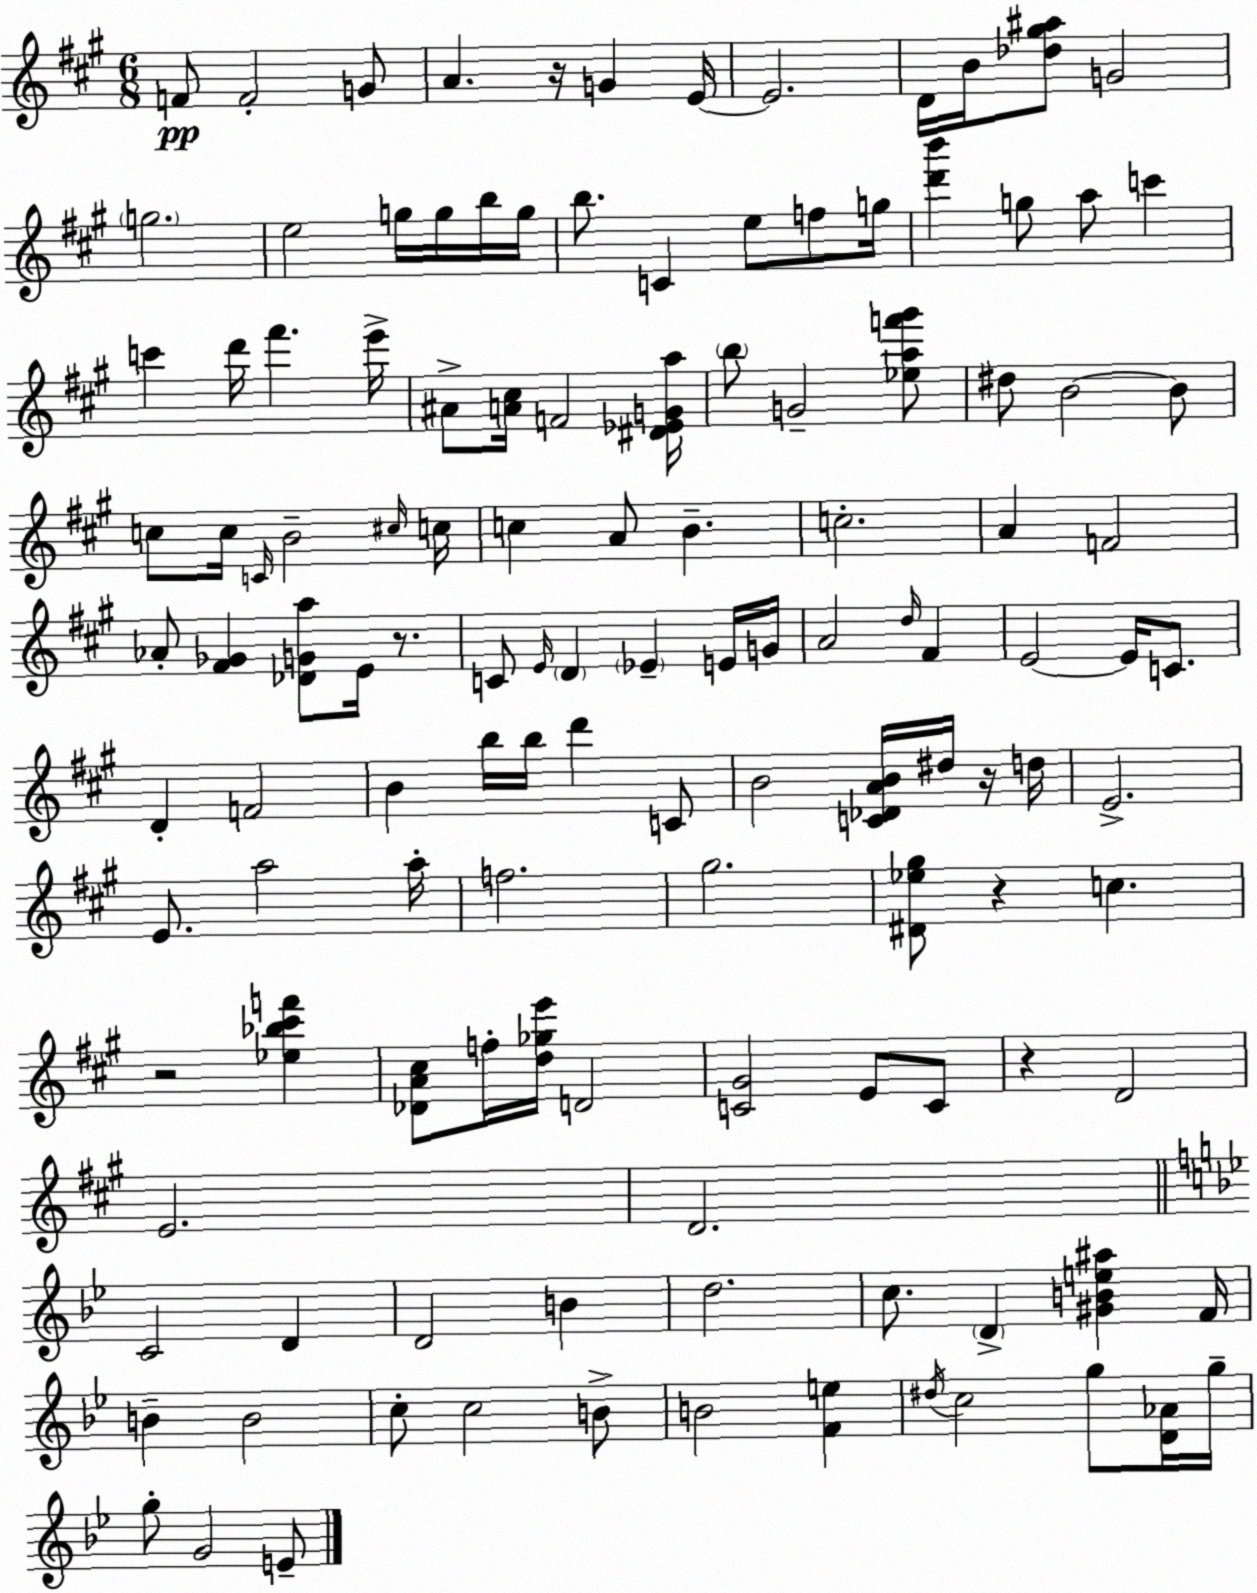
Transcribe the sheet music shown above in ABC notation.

X:1
T:
M:6/8
L:1/8
K:A
!pp!=F .=F4 =G | A3 z/2 =G2 E/2- | E6 | D/2 B/2 [_dg^a] =G4 |
=g6 | e4 =g/2 =g/2 b/2 =g/2 | b3/2 =C2 e =f =g/2 | [d'b']2 =g a =c'2 |
=c'2 d'/2 f'3 !accent!e'/2 | !accent!^A [=Ac]/2 =F4 [^D_E=G=a]/2 | b !tenuto!=G4 [_ea=f'^g'] | ^d B4- B |
=c =c/2 {=C/2} !tenuto!B4 {^c/2} =c/2 | =c2 A !tenuto!B3 | .=c6 | A2 =F4 |
._A [F_G]2 [_D=G=a] E/2 z3/2 | =C {E/2} D2 !tenuto!_E2 =E/2 =G/2 | A4 {d/2} F2 | E4- E/2 =C3/2 |
.D2 =F4 | B2 b/2 b/2 d'2 =C | B4 [=C_DAB]/2 ^d/2 z/2 =d/2 | !accent!E6 |
E3/2 a4 .a/2 | =f6 | g6 | [^D_eg] z2 =c3 |
z4 [_e_bc'=f']2 | [_DAc] .=f/2 [=d_ge']/2 =D4 | [=CG]4 E =C | z2 D4 |
E6 | D6 ||
K:Bb
C4 D2 | D4 =B2 | d6 | c3/2 !accent!D2 [^G=B=e^a]2 F/2 |
!tenuto!=B2 =B4 | .c c4 !accent!=B | =B4 [F=e]2 | {/^d/2} c4 g [=D_A]/2 !tenuto!g/2 |
.g G4 !tenuto!=E |]